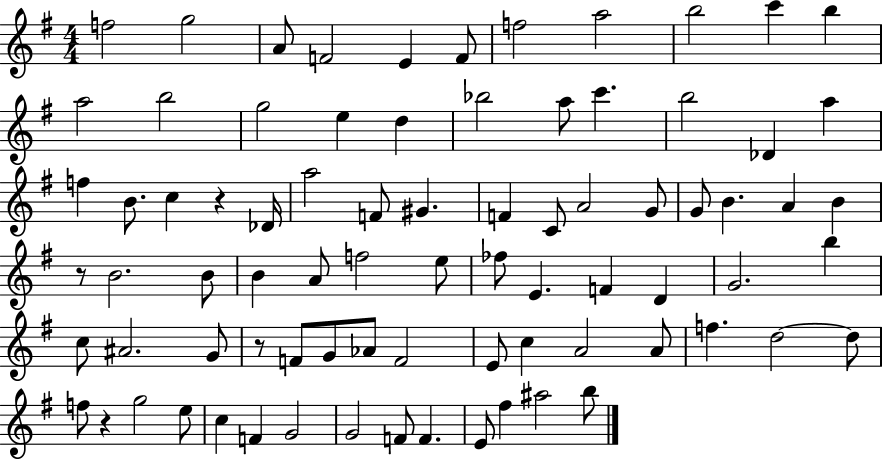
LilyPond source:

{
  \clef treble
  \numericTimeSignature
  \time 4/4
  \key g \major
  f''2 g''2 | a'8 f'2 e'4 f'8 | f''2 a''2 | b''2 c'''4 b''4 | \break a''2 b''2 | g''2 e''4 d''4 | bes''2 a''8 c'''4. | b''2 des'4 a''4 | \break f''4 b'8. c''4 r4 des'16 | a''2 f'8 gis'4. | f'4 c'8 a'2 g'8 | g'8 b'4. a'4 b'4 | \break r8 b'2. b'8 | b'4 a'8 f''2 e''8 | fes''8 e'4. f'4 d'4 | g'2. b''4 | \break c''8 ais'2. g'8 | r8 f'8 g'8 aes'8 f'2 | e'8 c''4 a'2 a'8 | f''4. d''2~ d''8 | \break f''8 r4 g''2 e''8 | c''4 f'4 g'2 | g'2 f'8 f'4. | e'8 fis''4 ais''2 b''8 | \break \bar "|."
}